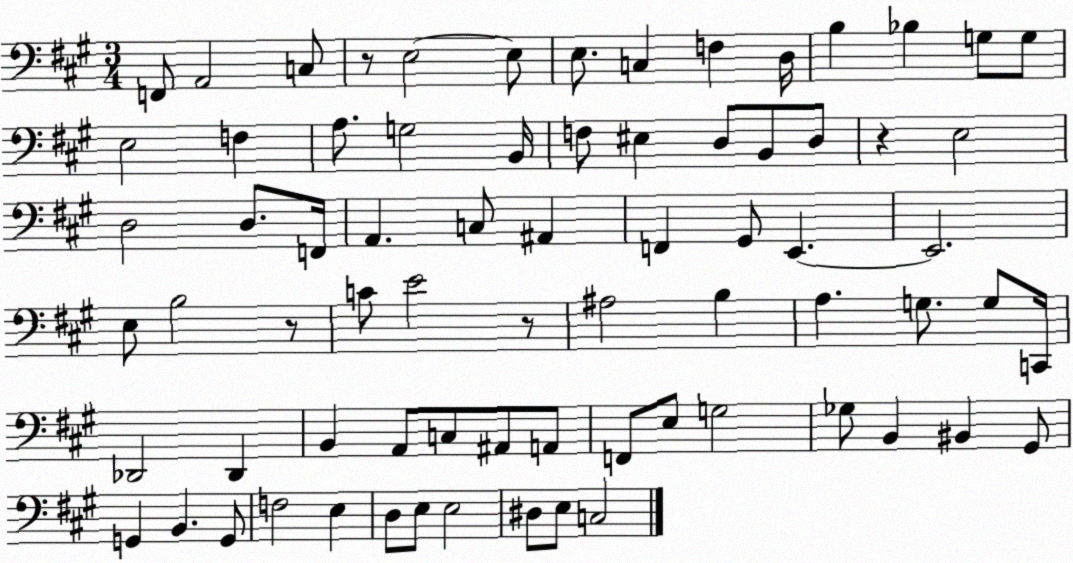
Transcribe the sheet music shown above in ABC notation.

X:1
T:
M:3/4
L:1/8
K:A clef=bass
=F,, A,,4 =C, | z E,4- E, | E,3/2 =C,2 =F,2 D,/2 | B,2 _B,2 =G, =G, |
E,4 =F,2 | A,3/2 =G,4 B,,/2 | =F, ^E,2 D, B,, D, | z2 E,4 |
D,4 D,3/2 =F,,/2 | A,,3 =C, ^A,,2 | =F,,2 G,, E,,3- | E,,6 |
E, B,4 z | =C E4 z | ^A,4 B,2 | A,3 =G,3/2 =G, =C,,/2 |
_D,,4 _D,,2 | B,,2 A,, =C, ^A,, =A,, | =F,, E, =G,4 | _G, B,,2 ^B,,2 ^G,, |
=G,,2 B,,3 =G,, | =F,4 E,2 | D, E, E,4 | ^D, E, =C,4 |]